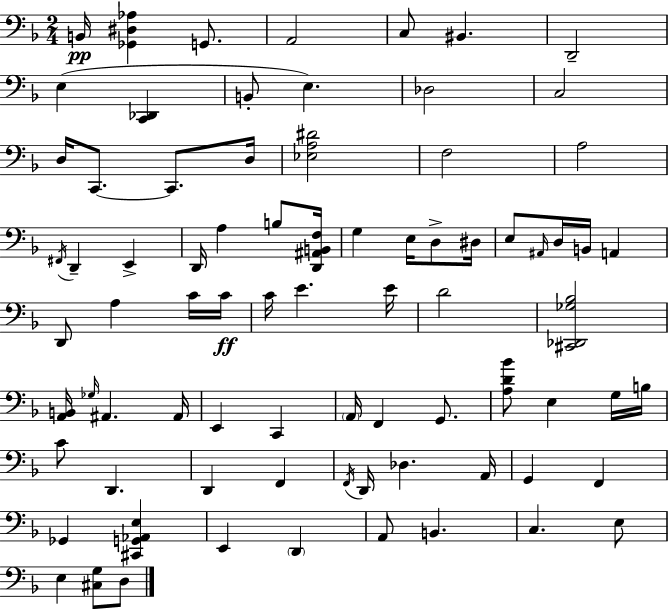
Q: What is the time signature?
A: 2/4